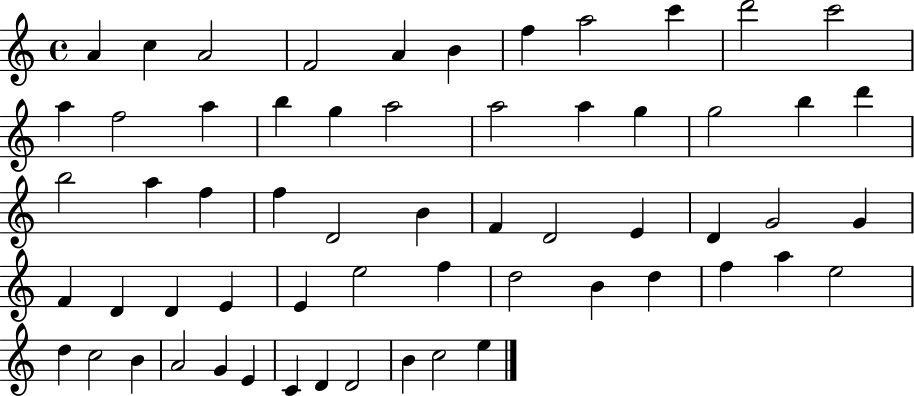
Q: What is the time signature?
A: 4/4